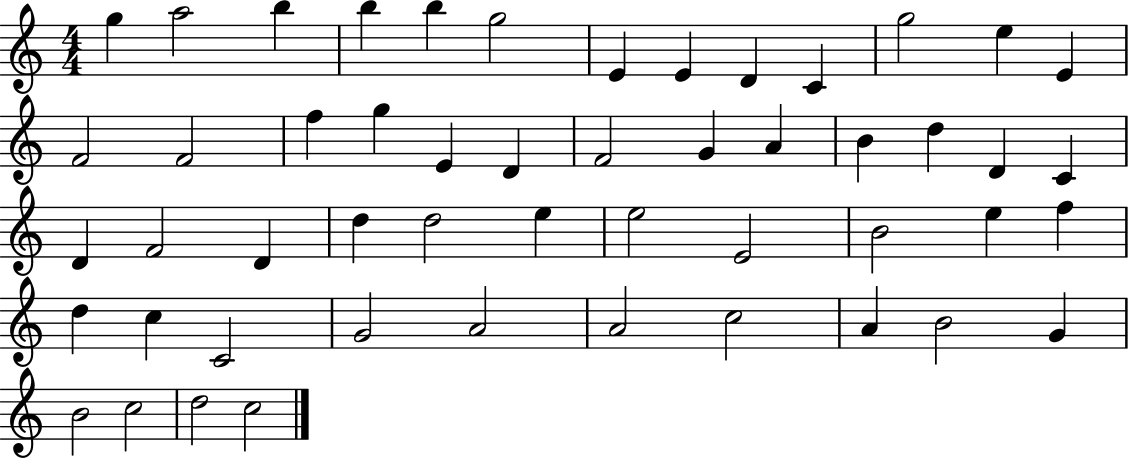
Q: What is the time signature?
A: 4/4